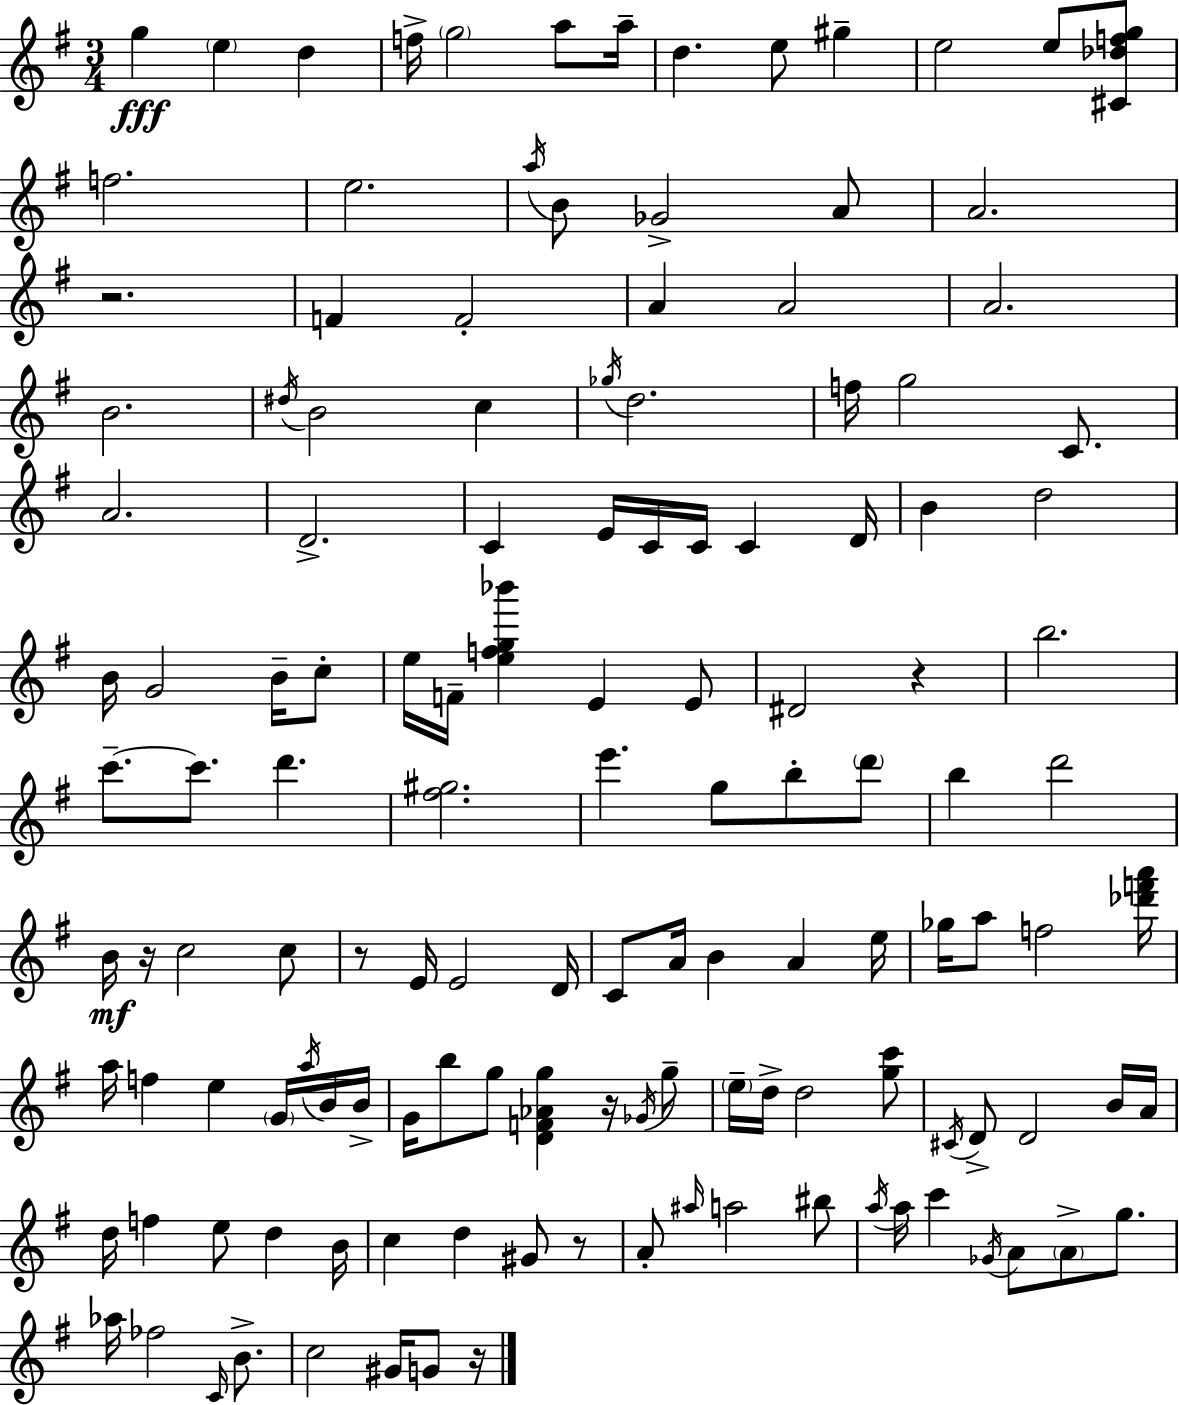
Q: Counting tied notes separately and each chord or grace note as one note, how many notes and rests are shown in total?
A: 135